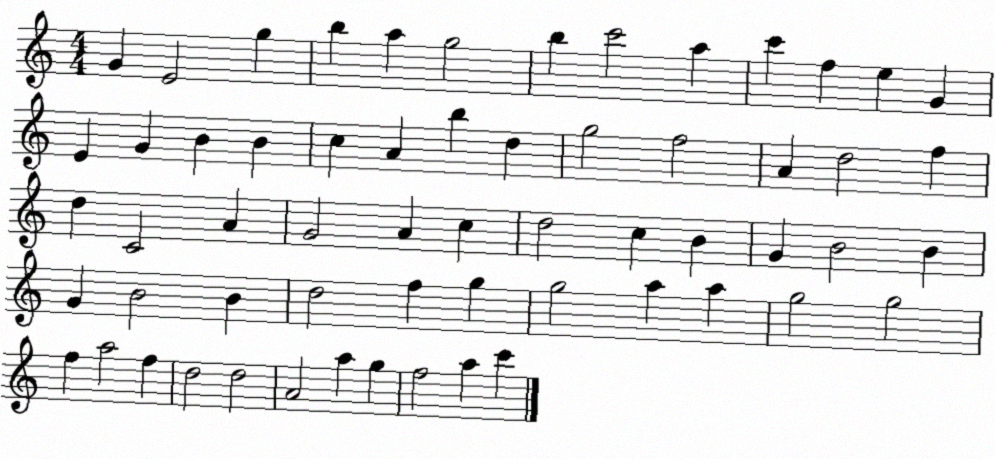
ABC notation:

X:1
T:
M:4/4
L:1/8
K:C
G2 E4 g2 | b2 a2 g4 | b2 c'4 a2 | c'2 f2 e2 G2 |
E2 G2 B2 B2 | c2 A2 b2 d2 | g4 f4 | A2 d4 f2 |
d2 C4 A2 | G4 A2 c2 | d4 c2 B2 | G2 B4 B2 |
G2 B4 B2 | d4 f2 g2 | g4 a2 a2 | g4 g4 |
f2 a4 f2 | d4 d4 | A4 a2 g2 | f4 a2 c'2 |]